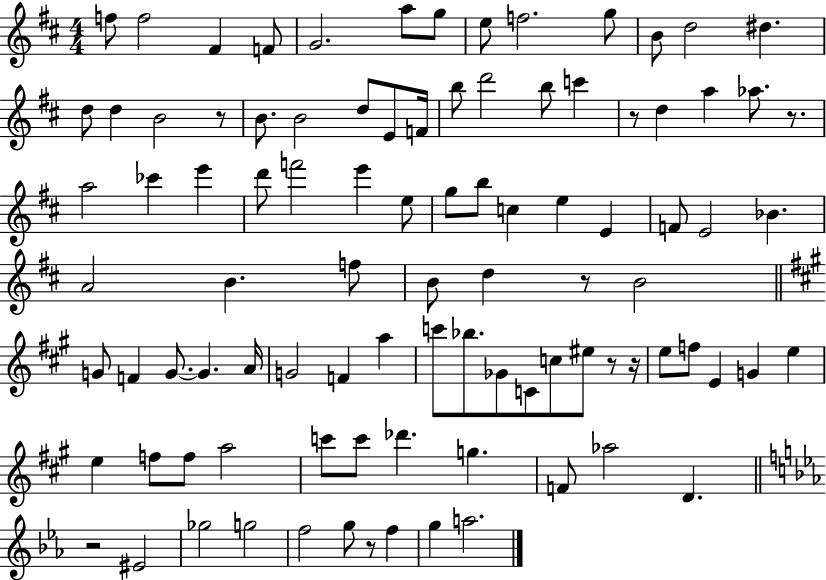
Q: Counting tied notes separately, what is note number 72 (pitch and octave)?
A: A5